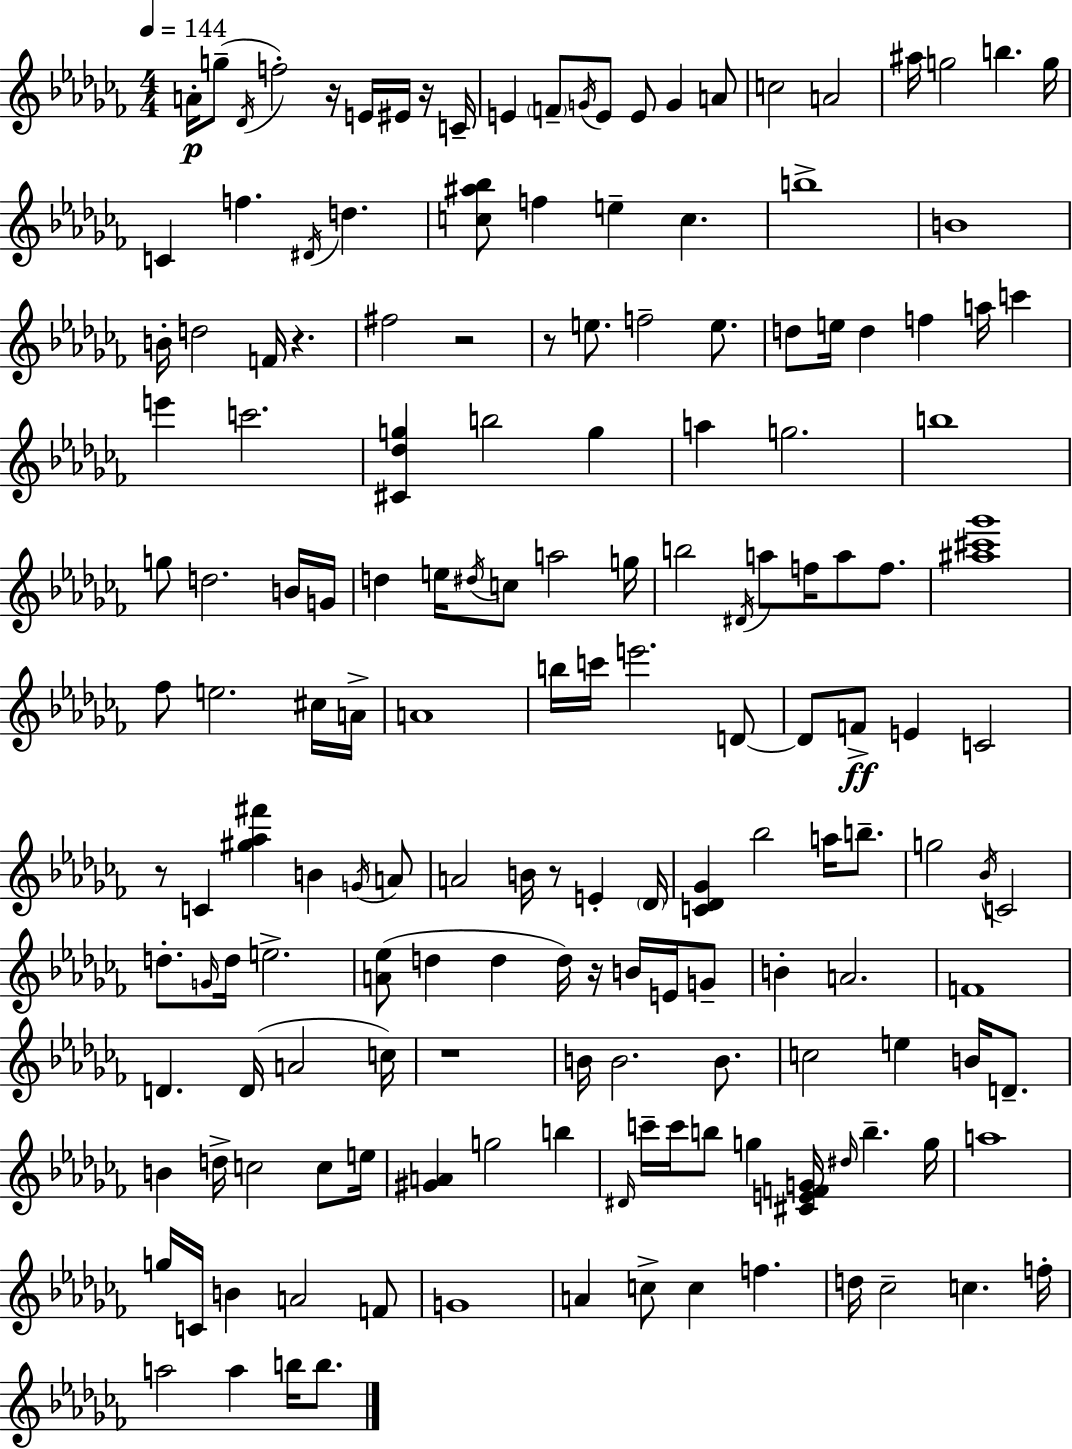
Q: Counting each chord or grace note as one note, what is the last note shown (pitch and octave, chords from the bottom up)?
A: B5